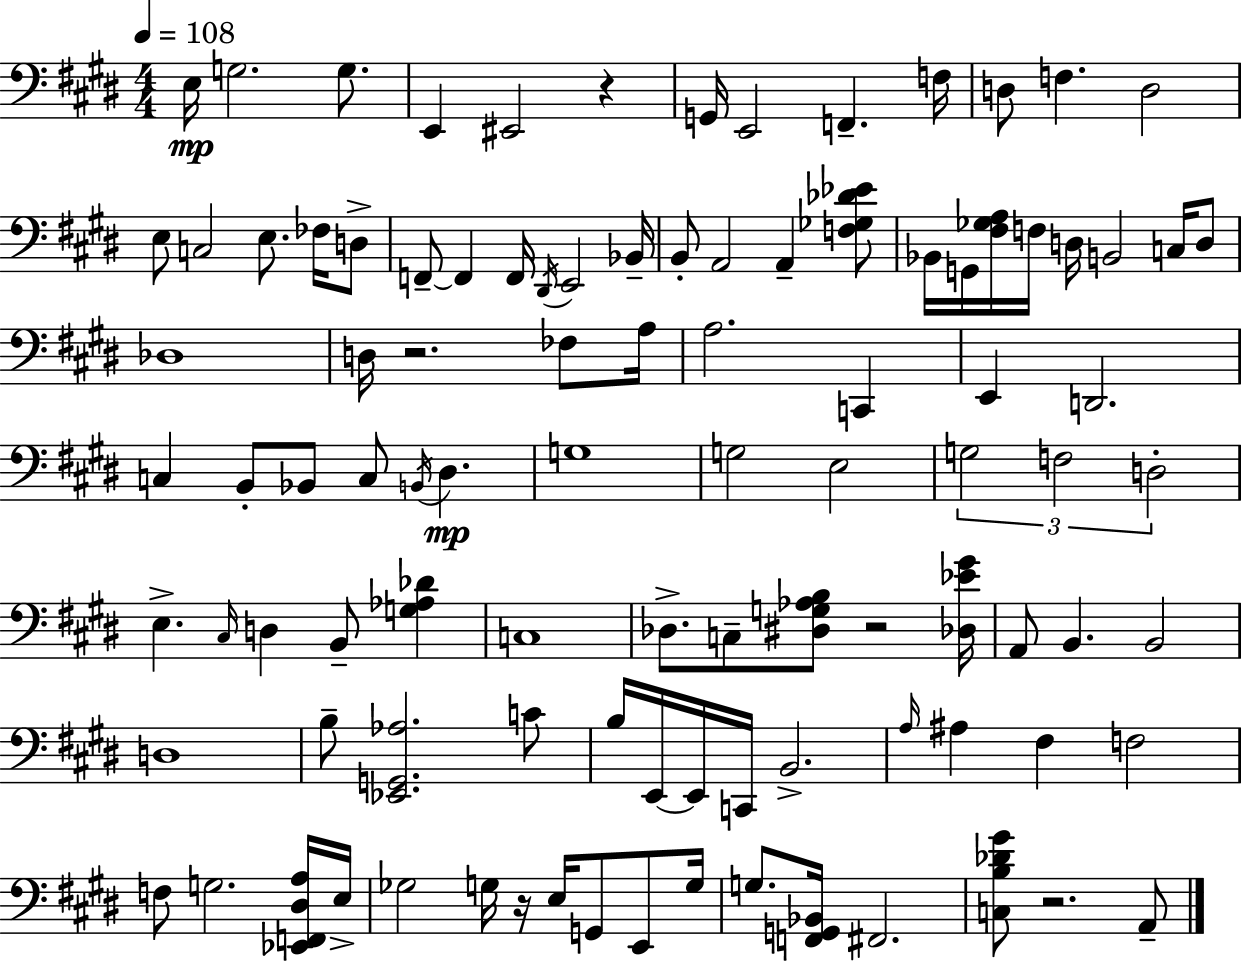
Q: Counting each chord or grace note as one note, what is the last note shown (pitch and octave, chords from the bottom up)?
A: A2